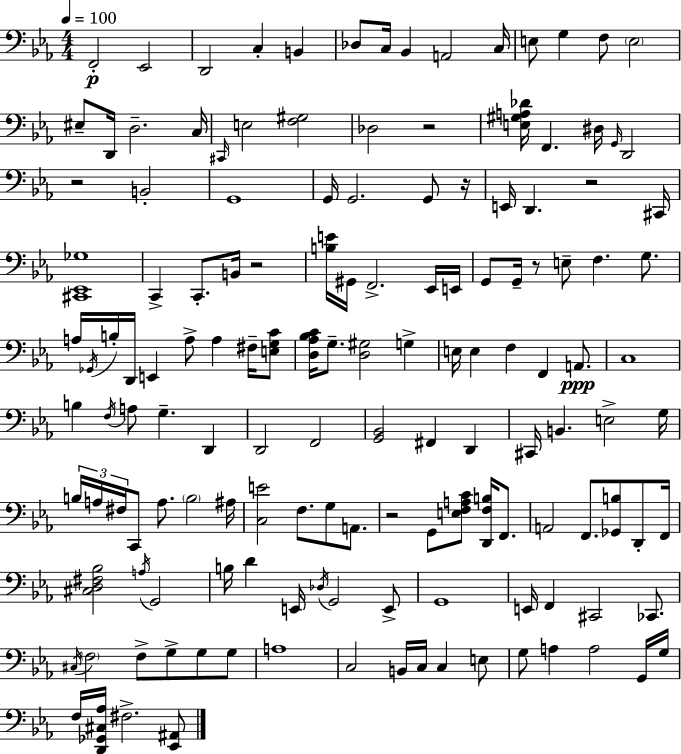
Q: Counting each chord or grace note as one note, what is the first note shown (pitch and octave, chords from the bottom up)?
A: F2